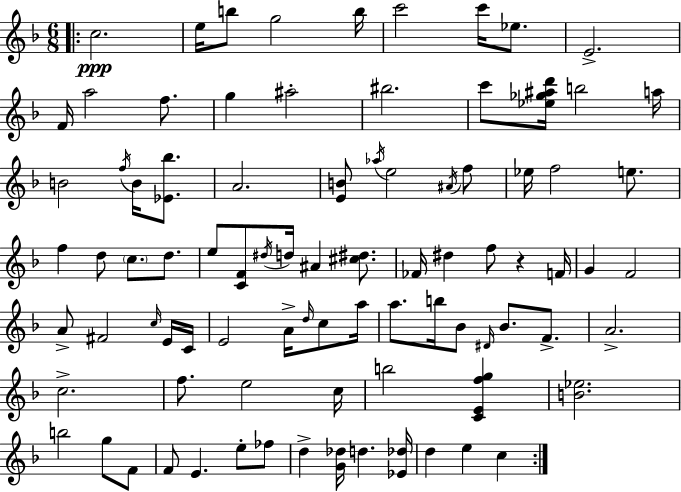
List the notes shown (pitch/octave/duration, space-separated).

C5/h. E5/s B5/e G5/h B5/s C6/h C6/s Eb5/e. E4/h. F4/s A5/h F5/e. G5/q A#5/h B#5/h. C6/e [Eb5,Gb5,A#5,D6]/s B5/h A5/s B4/h {F5/s} B4/s [Eb4,Bb5]/e. A4/h. [E4,B4]/e {Ab5/s} E5/h {A#4/s} F5/e Eb5/s F5/h E5/e. F5/q D5/e C5/e. D5/e. E5/e [C4,F4]/e {D#5/s} D5/s A#4/q [C#5,D#5]/e. Fb4/s D#5/q F5/e R/q F4/s G4/q F4/h A4/e F#4/h {C5/s} E4/s C4/s E4/h A4/s {D5/s} C5/e A5/s A5/e. B5/s Bb4/e {D#4/s} Bb4/e. F4/e. A4/h. C5/h. F5/e. E5/h C5/s B5/h [C4,E4,F5,G5]/q [B4,Eb5]/h. B5/h G5/e F4/e F4/e E4/q. E5/e Fb5/e D5/q [G4,Db5]/s D5/q. [Eb4,Db5]/s D5/q E5/q C5/q